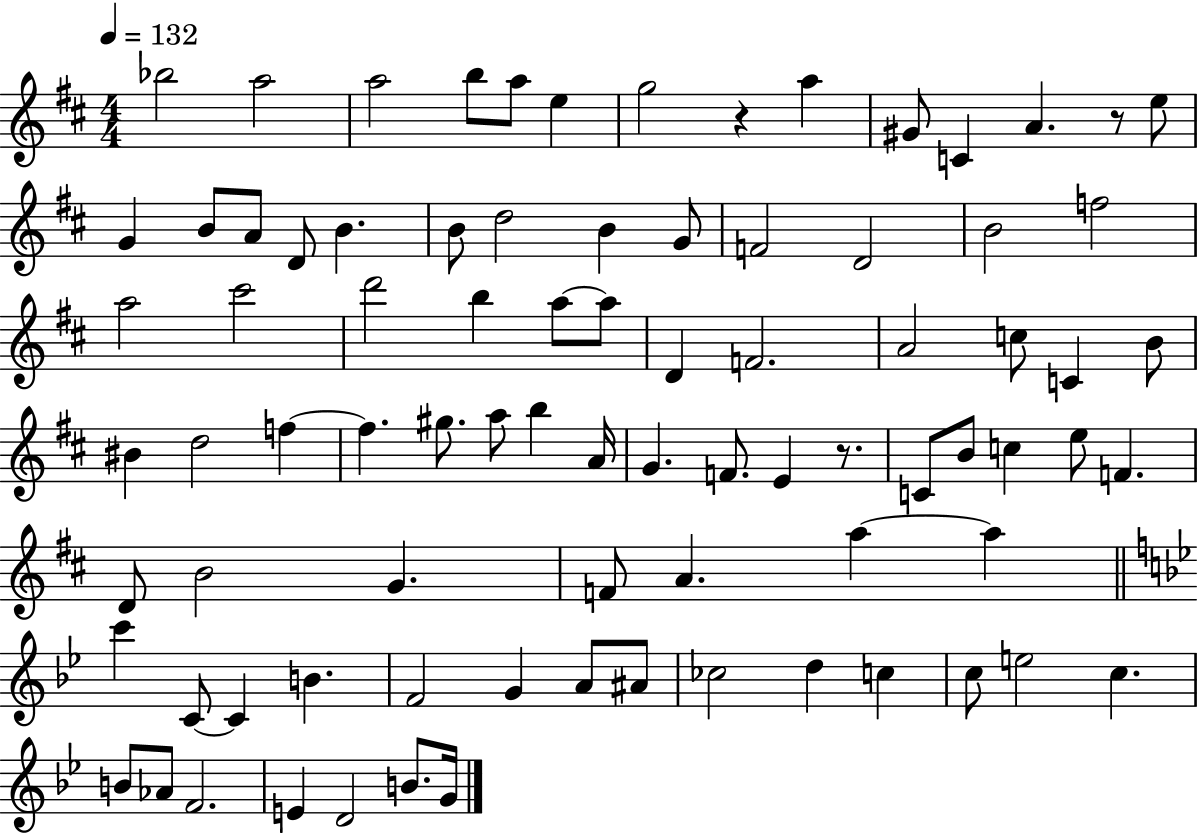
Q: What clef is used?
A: treble